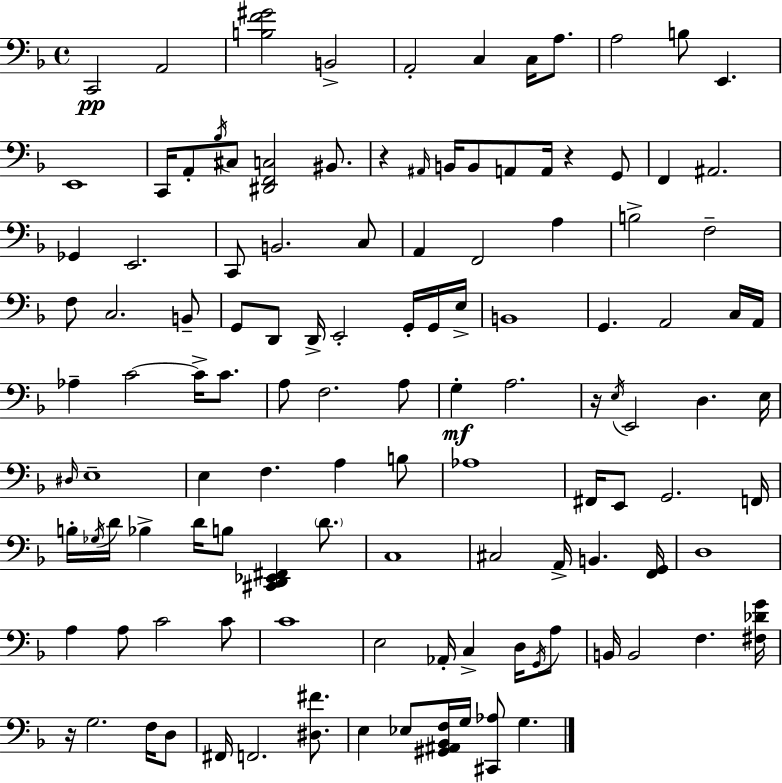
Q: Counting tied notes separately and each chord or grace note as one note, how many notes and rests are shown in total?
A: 120